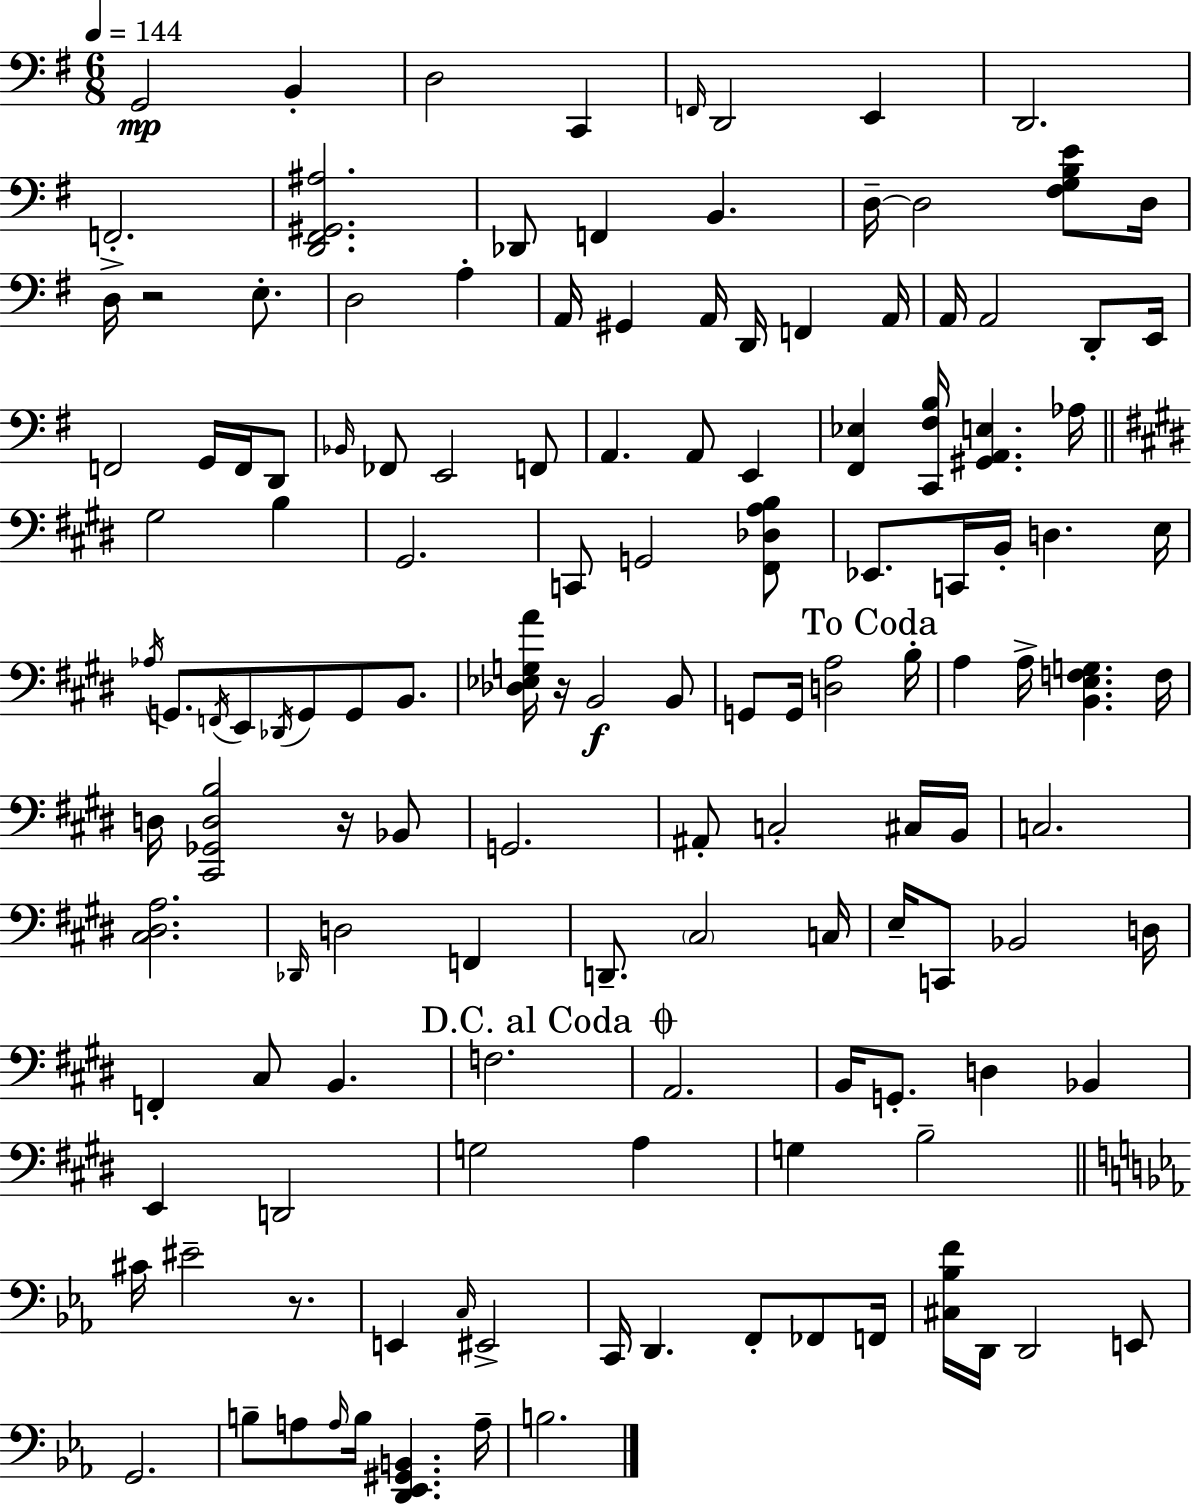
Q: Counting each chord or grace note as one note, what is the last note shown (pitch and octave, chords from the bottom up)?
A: B3